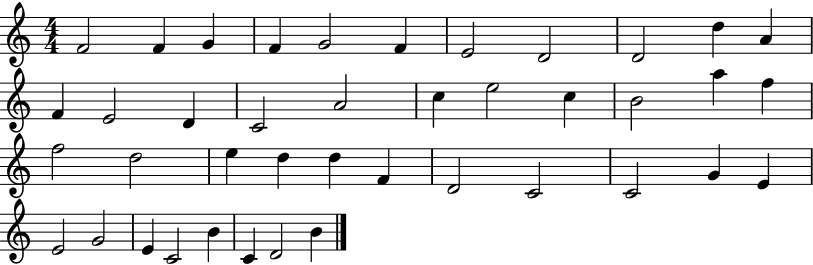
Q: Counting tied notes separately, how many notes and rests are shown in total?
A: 41